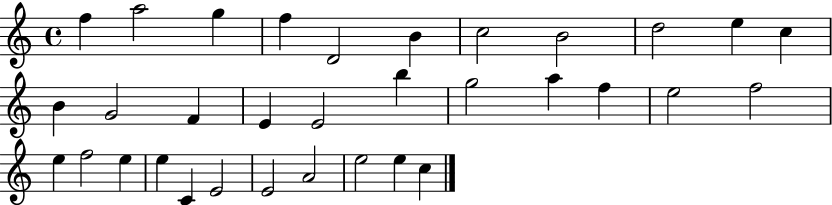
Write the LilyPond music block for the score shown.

{
  \clef treble
  \time 4/4
  \defaultTimeSignature
  \key c \major
  f''4 a''2 g''4 | f''4 d'2 b'4 | c''2 b'2 | d''2 e''4 c''4 | \break b'4 g'2 f'4 | e'4 e'2 b''4 | g''2 a''4 f''4 | e''2 f''2 | \break e''4 f''2 e''4 | e''4 c'4 e'2 | e'2 a'2 | e''2 e''4 c''4 | \break \bar "|."
}